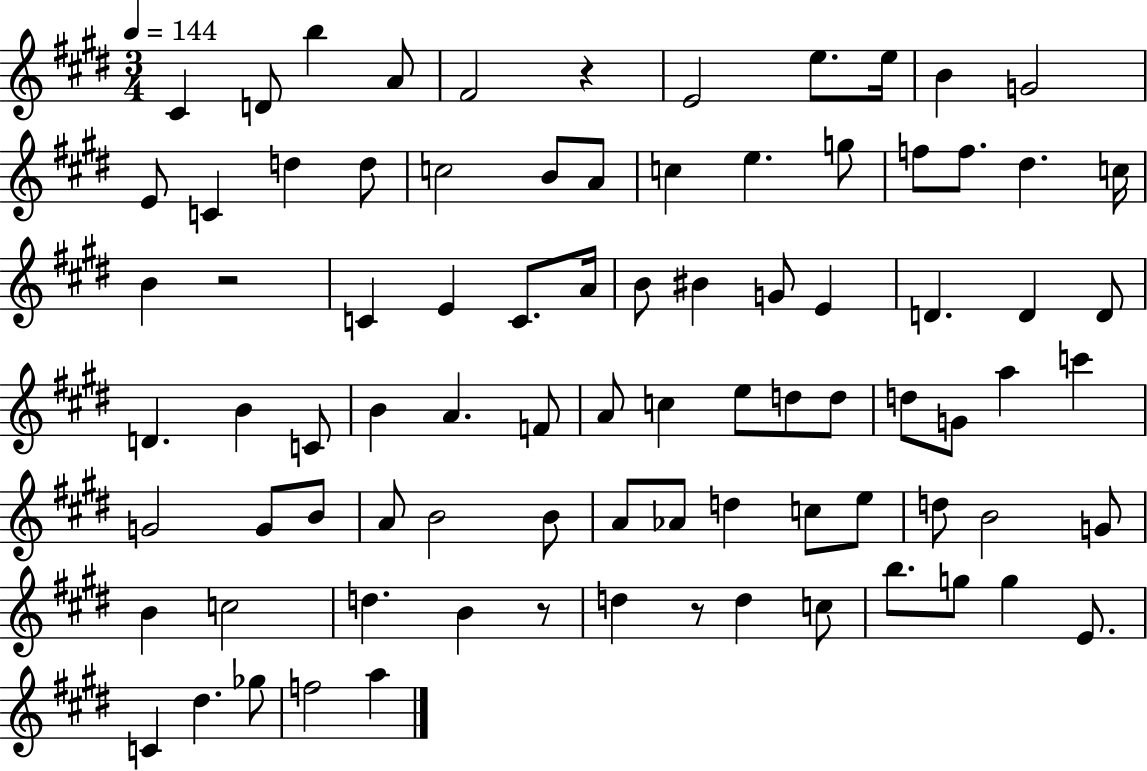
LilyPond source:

{
  \clef treble
  \numericTimeSignature
  \time 3/4
  \key e \major
  \tempo 4 = 144
  cis'4 d'8 b''4 a'8 | fis'2 r4 | e'2 e''8. e''16 | b'4 g'2 | \break e'8 c'4 d''4 d''8 | c''2 b'8 a'8 | c''4 e''4. g''8 | f''8 f''8. dis''4. c''16 | \break b'4 r2 | c'4 e'4 c'8. a'16 | b'8 bis'4 g'8 e'4 | d'4. d'4 d'8 | \break d'4. b'4 c'8 | b'4 a'4. f'8 | a'8 c''4 e''8 d''8 d''8 | d''8 g'8 a''4 c'''4 | \break g'2 g'8 b'8 | a'8 b'2 b'8 | a'8 aes'8 d''4 c''8 e''8 | d''8 b'2 g'8 | \break b'4 c''2 | d''4. b'4 r8 | d''4 r8 d''4 c''8 | b''8. g''8 g''4 e'8. | \break c'4 dis''4. ges''8 | f''2 a''4 | \bar "|."
}